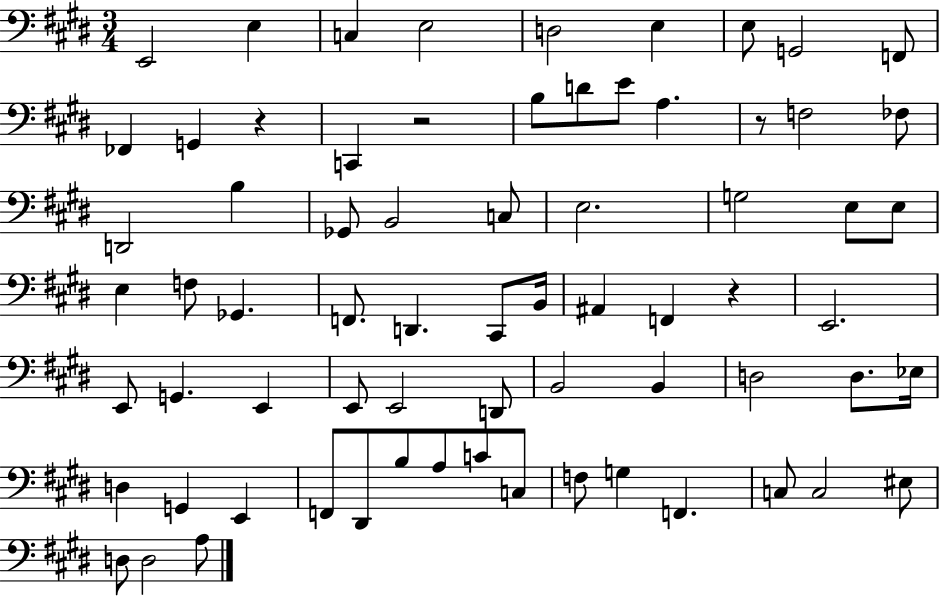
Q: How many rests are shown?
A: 4